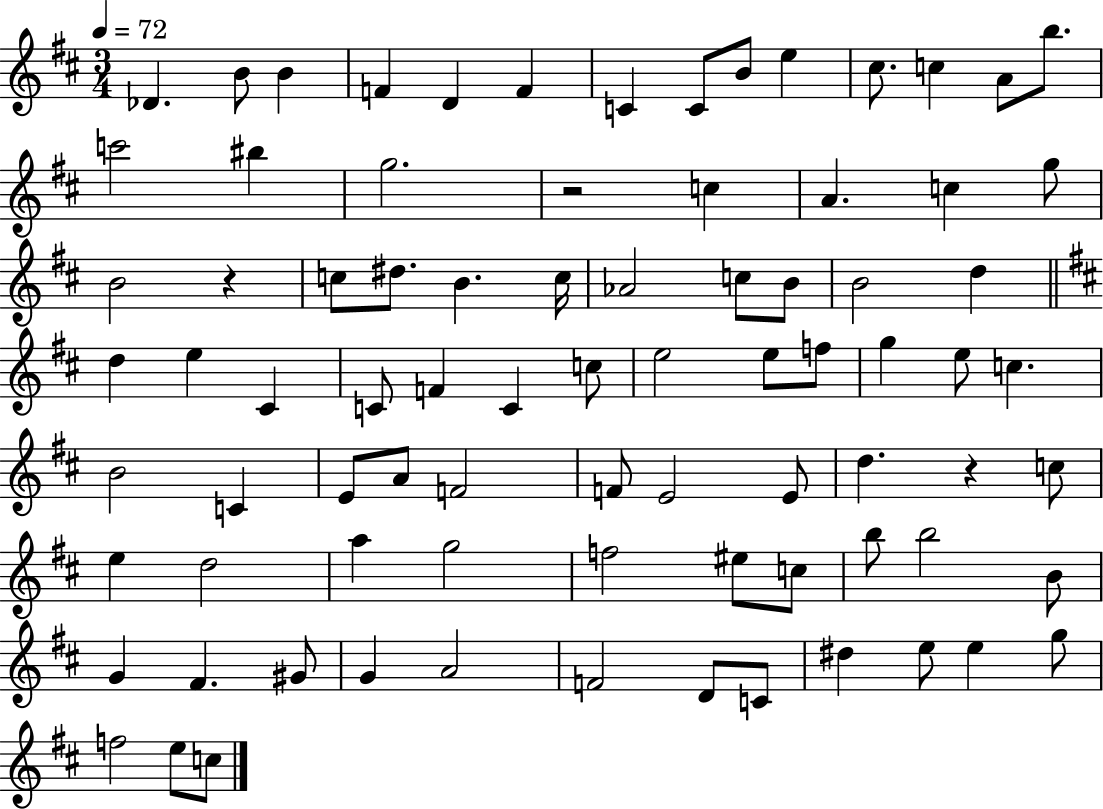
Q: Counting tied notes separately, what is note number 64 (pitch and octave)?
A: B4